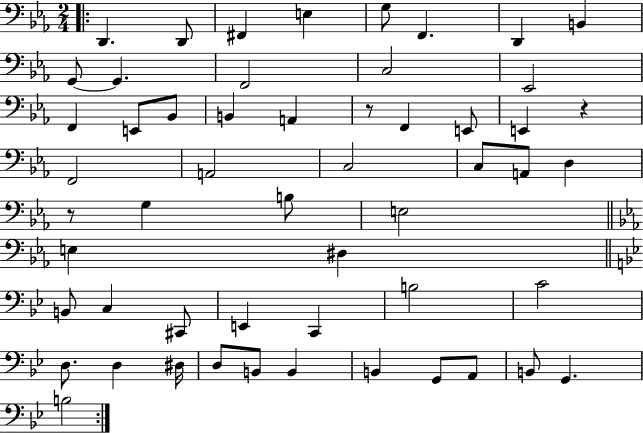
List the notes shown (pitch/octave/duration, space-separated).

D2/q. D2/e F#2/q E3/q G3/e F2/q. D2/q B2/q G2/e G2/q. F2/h C3/h Eb2/h F2/q E2/e Bb2/e B2/q A2/q R/e F2/q E2/e E2/q R/q F2/h A2/h C3/h C3/e A2/e D3/q R/e G3/q B3/e E3/h E3/q D#3/q B2/e C3/q C#2/e E2/q C2/q B3/h C4/h D3/e. D3/q D#3/s D3/e B2/e B2/q B2/q G2/e A2/e B2/e G2/q. B3/h